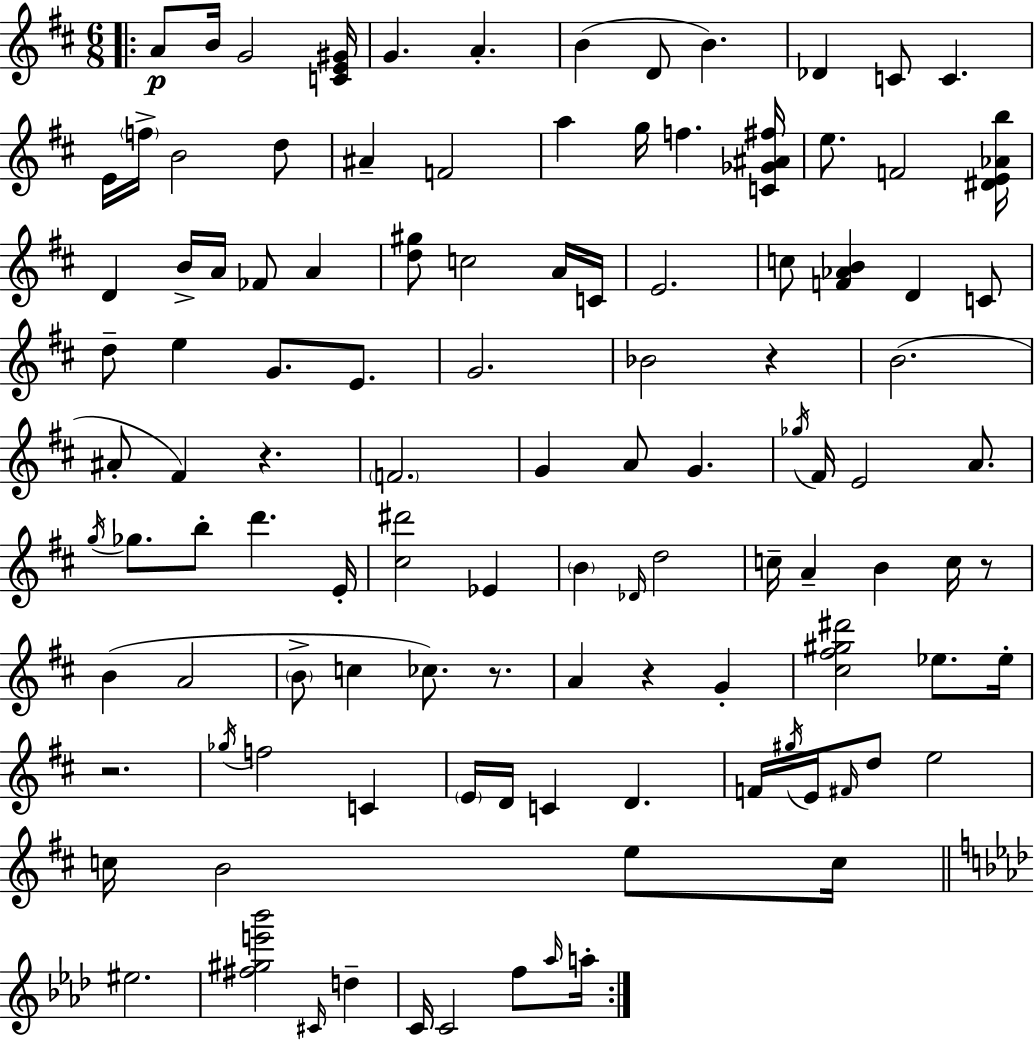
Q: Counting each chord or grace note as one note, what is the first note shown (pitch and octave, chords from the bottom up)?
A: A4